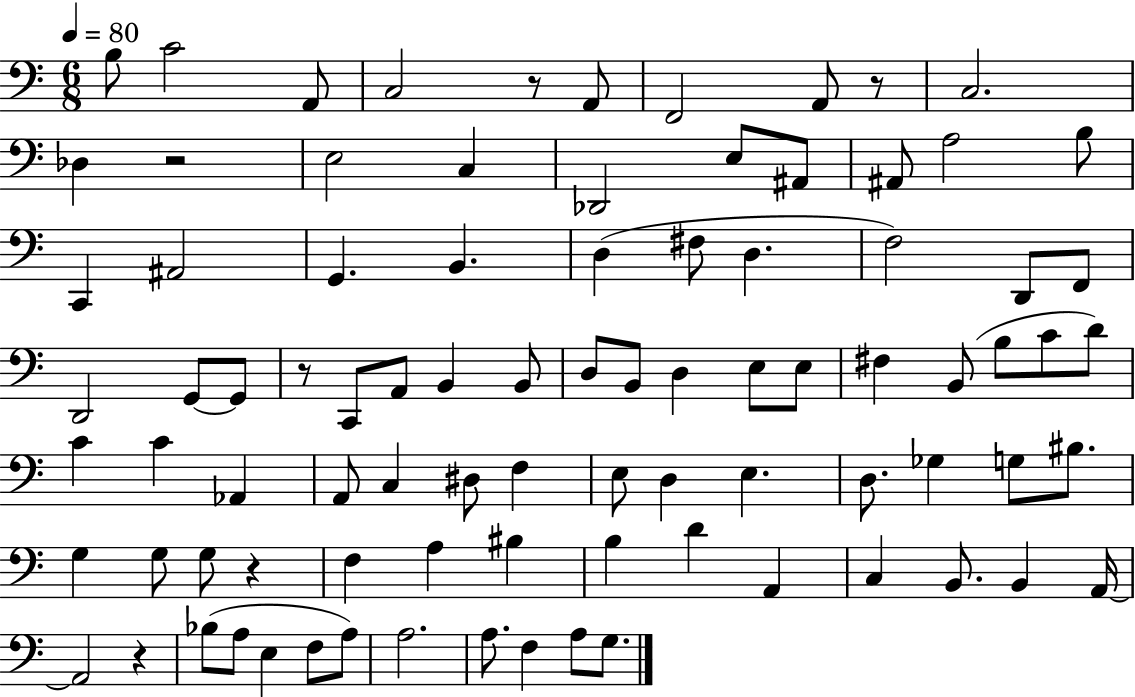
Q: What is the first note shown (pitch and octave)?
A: B3